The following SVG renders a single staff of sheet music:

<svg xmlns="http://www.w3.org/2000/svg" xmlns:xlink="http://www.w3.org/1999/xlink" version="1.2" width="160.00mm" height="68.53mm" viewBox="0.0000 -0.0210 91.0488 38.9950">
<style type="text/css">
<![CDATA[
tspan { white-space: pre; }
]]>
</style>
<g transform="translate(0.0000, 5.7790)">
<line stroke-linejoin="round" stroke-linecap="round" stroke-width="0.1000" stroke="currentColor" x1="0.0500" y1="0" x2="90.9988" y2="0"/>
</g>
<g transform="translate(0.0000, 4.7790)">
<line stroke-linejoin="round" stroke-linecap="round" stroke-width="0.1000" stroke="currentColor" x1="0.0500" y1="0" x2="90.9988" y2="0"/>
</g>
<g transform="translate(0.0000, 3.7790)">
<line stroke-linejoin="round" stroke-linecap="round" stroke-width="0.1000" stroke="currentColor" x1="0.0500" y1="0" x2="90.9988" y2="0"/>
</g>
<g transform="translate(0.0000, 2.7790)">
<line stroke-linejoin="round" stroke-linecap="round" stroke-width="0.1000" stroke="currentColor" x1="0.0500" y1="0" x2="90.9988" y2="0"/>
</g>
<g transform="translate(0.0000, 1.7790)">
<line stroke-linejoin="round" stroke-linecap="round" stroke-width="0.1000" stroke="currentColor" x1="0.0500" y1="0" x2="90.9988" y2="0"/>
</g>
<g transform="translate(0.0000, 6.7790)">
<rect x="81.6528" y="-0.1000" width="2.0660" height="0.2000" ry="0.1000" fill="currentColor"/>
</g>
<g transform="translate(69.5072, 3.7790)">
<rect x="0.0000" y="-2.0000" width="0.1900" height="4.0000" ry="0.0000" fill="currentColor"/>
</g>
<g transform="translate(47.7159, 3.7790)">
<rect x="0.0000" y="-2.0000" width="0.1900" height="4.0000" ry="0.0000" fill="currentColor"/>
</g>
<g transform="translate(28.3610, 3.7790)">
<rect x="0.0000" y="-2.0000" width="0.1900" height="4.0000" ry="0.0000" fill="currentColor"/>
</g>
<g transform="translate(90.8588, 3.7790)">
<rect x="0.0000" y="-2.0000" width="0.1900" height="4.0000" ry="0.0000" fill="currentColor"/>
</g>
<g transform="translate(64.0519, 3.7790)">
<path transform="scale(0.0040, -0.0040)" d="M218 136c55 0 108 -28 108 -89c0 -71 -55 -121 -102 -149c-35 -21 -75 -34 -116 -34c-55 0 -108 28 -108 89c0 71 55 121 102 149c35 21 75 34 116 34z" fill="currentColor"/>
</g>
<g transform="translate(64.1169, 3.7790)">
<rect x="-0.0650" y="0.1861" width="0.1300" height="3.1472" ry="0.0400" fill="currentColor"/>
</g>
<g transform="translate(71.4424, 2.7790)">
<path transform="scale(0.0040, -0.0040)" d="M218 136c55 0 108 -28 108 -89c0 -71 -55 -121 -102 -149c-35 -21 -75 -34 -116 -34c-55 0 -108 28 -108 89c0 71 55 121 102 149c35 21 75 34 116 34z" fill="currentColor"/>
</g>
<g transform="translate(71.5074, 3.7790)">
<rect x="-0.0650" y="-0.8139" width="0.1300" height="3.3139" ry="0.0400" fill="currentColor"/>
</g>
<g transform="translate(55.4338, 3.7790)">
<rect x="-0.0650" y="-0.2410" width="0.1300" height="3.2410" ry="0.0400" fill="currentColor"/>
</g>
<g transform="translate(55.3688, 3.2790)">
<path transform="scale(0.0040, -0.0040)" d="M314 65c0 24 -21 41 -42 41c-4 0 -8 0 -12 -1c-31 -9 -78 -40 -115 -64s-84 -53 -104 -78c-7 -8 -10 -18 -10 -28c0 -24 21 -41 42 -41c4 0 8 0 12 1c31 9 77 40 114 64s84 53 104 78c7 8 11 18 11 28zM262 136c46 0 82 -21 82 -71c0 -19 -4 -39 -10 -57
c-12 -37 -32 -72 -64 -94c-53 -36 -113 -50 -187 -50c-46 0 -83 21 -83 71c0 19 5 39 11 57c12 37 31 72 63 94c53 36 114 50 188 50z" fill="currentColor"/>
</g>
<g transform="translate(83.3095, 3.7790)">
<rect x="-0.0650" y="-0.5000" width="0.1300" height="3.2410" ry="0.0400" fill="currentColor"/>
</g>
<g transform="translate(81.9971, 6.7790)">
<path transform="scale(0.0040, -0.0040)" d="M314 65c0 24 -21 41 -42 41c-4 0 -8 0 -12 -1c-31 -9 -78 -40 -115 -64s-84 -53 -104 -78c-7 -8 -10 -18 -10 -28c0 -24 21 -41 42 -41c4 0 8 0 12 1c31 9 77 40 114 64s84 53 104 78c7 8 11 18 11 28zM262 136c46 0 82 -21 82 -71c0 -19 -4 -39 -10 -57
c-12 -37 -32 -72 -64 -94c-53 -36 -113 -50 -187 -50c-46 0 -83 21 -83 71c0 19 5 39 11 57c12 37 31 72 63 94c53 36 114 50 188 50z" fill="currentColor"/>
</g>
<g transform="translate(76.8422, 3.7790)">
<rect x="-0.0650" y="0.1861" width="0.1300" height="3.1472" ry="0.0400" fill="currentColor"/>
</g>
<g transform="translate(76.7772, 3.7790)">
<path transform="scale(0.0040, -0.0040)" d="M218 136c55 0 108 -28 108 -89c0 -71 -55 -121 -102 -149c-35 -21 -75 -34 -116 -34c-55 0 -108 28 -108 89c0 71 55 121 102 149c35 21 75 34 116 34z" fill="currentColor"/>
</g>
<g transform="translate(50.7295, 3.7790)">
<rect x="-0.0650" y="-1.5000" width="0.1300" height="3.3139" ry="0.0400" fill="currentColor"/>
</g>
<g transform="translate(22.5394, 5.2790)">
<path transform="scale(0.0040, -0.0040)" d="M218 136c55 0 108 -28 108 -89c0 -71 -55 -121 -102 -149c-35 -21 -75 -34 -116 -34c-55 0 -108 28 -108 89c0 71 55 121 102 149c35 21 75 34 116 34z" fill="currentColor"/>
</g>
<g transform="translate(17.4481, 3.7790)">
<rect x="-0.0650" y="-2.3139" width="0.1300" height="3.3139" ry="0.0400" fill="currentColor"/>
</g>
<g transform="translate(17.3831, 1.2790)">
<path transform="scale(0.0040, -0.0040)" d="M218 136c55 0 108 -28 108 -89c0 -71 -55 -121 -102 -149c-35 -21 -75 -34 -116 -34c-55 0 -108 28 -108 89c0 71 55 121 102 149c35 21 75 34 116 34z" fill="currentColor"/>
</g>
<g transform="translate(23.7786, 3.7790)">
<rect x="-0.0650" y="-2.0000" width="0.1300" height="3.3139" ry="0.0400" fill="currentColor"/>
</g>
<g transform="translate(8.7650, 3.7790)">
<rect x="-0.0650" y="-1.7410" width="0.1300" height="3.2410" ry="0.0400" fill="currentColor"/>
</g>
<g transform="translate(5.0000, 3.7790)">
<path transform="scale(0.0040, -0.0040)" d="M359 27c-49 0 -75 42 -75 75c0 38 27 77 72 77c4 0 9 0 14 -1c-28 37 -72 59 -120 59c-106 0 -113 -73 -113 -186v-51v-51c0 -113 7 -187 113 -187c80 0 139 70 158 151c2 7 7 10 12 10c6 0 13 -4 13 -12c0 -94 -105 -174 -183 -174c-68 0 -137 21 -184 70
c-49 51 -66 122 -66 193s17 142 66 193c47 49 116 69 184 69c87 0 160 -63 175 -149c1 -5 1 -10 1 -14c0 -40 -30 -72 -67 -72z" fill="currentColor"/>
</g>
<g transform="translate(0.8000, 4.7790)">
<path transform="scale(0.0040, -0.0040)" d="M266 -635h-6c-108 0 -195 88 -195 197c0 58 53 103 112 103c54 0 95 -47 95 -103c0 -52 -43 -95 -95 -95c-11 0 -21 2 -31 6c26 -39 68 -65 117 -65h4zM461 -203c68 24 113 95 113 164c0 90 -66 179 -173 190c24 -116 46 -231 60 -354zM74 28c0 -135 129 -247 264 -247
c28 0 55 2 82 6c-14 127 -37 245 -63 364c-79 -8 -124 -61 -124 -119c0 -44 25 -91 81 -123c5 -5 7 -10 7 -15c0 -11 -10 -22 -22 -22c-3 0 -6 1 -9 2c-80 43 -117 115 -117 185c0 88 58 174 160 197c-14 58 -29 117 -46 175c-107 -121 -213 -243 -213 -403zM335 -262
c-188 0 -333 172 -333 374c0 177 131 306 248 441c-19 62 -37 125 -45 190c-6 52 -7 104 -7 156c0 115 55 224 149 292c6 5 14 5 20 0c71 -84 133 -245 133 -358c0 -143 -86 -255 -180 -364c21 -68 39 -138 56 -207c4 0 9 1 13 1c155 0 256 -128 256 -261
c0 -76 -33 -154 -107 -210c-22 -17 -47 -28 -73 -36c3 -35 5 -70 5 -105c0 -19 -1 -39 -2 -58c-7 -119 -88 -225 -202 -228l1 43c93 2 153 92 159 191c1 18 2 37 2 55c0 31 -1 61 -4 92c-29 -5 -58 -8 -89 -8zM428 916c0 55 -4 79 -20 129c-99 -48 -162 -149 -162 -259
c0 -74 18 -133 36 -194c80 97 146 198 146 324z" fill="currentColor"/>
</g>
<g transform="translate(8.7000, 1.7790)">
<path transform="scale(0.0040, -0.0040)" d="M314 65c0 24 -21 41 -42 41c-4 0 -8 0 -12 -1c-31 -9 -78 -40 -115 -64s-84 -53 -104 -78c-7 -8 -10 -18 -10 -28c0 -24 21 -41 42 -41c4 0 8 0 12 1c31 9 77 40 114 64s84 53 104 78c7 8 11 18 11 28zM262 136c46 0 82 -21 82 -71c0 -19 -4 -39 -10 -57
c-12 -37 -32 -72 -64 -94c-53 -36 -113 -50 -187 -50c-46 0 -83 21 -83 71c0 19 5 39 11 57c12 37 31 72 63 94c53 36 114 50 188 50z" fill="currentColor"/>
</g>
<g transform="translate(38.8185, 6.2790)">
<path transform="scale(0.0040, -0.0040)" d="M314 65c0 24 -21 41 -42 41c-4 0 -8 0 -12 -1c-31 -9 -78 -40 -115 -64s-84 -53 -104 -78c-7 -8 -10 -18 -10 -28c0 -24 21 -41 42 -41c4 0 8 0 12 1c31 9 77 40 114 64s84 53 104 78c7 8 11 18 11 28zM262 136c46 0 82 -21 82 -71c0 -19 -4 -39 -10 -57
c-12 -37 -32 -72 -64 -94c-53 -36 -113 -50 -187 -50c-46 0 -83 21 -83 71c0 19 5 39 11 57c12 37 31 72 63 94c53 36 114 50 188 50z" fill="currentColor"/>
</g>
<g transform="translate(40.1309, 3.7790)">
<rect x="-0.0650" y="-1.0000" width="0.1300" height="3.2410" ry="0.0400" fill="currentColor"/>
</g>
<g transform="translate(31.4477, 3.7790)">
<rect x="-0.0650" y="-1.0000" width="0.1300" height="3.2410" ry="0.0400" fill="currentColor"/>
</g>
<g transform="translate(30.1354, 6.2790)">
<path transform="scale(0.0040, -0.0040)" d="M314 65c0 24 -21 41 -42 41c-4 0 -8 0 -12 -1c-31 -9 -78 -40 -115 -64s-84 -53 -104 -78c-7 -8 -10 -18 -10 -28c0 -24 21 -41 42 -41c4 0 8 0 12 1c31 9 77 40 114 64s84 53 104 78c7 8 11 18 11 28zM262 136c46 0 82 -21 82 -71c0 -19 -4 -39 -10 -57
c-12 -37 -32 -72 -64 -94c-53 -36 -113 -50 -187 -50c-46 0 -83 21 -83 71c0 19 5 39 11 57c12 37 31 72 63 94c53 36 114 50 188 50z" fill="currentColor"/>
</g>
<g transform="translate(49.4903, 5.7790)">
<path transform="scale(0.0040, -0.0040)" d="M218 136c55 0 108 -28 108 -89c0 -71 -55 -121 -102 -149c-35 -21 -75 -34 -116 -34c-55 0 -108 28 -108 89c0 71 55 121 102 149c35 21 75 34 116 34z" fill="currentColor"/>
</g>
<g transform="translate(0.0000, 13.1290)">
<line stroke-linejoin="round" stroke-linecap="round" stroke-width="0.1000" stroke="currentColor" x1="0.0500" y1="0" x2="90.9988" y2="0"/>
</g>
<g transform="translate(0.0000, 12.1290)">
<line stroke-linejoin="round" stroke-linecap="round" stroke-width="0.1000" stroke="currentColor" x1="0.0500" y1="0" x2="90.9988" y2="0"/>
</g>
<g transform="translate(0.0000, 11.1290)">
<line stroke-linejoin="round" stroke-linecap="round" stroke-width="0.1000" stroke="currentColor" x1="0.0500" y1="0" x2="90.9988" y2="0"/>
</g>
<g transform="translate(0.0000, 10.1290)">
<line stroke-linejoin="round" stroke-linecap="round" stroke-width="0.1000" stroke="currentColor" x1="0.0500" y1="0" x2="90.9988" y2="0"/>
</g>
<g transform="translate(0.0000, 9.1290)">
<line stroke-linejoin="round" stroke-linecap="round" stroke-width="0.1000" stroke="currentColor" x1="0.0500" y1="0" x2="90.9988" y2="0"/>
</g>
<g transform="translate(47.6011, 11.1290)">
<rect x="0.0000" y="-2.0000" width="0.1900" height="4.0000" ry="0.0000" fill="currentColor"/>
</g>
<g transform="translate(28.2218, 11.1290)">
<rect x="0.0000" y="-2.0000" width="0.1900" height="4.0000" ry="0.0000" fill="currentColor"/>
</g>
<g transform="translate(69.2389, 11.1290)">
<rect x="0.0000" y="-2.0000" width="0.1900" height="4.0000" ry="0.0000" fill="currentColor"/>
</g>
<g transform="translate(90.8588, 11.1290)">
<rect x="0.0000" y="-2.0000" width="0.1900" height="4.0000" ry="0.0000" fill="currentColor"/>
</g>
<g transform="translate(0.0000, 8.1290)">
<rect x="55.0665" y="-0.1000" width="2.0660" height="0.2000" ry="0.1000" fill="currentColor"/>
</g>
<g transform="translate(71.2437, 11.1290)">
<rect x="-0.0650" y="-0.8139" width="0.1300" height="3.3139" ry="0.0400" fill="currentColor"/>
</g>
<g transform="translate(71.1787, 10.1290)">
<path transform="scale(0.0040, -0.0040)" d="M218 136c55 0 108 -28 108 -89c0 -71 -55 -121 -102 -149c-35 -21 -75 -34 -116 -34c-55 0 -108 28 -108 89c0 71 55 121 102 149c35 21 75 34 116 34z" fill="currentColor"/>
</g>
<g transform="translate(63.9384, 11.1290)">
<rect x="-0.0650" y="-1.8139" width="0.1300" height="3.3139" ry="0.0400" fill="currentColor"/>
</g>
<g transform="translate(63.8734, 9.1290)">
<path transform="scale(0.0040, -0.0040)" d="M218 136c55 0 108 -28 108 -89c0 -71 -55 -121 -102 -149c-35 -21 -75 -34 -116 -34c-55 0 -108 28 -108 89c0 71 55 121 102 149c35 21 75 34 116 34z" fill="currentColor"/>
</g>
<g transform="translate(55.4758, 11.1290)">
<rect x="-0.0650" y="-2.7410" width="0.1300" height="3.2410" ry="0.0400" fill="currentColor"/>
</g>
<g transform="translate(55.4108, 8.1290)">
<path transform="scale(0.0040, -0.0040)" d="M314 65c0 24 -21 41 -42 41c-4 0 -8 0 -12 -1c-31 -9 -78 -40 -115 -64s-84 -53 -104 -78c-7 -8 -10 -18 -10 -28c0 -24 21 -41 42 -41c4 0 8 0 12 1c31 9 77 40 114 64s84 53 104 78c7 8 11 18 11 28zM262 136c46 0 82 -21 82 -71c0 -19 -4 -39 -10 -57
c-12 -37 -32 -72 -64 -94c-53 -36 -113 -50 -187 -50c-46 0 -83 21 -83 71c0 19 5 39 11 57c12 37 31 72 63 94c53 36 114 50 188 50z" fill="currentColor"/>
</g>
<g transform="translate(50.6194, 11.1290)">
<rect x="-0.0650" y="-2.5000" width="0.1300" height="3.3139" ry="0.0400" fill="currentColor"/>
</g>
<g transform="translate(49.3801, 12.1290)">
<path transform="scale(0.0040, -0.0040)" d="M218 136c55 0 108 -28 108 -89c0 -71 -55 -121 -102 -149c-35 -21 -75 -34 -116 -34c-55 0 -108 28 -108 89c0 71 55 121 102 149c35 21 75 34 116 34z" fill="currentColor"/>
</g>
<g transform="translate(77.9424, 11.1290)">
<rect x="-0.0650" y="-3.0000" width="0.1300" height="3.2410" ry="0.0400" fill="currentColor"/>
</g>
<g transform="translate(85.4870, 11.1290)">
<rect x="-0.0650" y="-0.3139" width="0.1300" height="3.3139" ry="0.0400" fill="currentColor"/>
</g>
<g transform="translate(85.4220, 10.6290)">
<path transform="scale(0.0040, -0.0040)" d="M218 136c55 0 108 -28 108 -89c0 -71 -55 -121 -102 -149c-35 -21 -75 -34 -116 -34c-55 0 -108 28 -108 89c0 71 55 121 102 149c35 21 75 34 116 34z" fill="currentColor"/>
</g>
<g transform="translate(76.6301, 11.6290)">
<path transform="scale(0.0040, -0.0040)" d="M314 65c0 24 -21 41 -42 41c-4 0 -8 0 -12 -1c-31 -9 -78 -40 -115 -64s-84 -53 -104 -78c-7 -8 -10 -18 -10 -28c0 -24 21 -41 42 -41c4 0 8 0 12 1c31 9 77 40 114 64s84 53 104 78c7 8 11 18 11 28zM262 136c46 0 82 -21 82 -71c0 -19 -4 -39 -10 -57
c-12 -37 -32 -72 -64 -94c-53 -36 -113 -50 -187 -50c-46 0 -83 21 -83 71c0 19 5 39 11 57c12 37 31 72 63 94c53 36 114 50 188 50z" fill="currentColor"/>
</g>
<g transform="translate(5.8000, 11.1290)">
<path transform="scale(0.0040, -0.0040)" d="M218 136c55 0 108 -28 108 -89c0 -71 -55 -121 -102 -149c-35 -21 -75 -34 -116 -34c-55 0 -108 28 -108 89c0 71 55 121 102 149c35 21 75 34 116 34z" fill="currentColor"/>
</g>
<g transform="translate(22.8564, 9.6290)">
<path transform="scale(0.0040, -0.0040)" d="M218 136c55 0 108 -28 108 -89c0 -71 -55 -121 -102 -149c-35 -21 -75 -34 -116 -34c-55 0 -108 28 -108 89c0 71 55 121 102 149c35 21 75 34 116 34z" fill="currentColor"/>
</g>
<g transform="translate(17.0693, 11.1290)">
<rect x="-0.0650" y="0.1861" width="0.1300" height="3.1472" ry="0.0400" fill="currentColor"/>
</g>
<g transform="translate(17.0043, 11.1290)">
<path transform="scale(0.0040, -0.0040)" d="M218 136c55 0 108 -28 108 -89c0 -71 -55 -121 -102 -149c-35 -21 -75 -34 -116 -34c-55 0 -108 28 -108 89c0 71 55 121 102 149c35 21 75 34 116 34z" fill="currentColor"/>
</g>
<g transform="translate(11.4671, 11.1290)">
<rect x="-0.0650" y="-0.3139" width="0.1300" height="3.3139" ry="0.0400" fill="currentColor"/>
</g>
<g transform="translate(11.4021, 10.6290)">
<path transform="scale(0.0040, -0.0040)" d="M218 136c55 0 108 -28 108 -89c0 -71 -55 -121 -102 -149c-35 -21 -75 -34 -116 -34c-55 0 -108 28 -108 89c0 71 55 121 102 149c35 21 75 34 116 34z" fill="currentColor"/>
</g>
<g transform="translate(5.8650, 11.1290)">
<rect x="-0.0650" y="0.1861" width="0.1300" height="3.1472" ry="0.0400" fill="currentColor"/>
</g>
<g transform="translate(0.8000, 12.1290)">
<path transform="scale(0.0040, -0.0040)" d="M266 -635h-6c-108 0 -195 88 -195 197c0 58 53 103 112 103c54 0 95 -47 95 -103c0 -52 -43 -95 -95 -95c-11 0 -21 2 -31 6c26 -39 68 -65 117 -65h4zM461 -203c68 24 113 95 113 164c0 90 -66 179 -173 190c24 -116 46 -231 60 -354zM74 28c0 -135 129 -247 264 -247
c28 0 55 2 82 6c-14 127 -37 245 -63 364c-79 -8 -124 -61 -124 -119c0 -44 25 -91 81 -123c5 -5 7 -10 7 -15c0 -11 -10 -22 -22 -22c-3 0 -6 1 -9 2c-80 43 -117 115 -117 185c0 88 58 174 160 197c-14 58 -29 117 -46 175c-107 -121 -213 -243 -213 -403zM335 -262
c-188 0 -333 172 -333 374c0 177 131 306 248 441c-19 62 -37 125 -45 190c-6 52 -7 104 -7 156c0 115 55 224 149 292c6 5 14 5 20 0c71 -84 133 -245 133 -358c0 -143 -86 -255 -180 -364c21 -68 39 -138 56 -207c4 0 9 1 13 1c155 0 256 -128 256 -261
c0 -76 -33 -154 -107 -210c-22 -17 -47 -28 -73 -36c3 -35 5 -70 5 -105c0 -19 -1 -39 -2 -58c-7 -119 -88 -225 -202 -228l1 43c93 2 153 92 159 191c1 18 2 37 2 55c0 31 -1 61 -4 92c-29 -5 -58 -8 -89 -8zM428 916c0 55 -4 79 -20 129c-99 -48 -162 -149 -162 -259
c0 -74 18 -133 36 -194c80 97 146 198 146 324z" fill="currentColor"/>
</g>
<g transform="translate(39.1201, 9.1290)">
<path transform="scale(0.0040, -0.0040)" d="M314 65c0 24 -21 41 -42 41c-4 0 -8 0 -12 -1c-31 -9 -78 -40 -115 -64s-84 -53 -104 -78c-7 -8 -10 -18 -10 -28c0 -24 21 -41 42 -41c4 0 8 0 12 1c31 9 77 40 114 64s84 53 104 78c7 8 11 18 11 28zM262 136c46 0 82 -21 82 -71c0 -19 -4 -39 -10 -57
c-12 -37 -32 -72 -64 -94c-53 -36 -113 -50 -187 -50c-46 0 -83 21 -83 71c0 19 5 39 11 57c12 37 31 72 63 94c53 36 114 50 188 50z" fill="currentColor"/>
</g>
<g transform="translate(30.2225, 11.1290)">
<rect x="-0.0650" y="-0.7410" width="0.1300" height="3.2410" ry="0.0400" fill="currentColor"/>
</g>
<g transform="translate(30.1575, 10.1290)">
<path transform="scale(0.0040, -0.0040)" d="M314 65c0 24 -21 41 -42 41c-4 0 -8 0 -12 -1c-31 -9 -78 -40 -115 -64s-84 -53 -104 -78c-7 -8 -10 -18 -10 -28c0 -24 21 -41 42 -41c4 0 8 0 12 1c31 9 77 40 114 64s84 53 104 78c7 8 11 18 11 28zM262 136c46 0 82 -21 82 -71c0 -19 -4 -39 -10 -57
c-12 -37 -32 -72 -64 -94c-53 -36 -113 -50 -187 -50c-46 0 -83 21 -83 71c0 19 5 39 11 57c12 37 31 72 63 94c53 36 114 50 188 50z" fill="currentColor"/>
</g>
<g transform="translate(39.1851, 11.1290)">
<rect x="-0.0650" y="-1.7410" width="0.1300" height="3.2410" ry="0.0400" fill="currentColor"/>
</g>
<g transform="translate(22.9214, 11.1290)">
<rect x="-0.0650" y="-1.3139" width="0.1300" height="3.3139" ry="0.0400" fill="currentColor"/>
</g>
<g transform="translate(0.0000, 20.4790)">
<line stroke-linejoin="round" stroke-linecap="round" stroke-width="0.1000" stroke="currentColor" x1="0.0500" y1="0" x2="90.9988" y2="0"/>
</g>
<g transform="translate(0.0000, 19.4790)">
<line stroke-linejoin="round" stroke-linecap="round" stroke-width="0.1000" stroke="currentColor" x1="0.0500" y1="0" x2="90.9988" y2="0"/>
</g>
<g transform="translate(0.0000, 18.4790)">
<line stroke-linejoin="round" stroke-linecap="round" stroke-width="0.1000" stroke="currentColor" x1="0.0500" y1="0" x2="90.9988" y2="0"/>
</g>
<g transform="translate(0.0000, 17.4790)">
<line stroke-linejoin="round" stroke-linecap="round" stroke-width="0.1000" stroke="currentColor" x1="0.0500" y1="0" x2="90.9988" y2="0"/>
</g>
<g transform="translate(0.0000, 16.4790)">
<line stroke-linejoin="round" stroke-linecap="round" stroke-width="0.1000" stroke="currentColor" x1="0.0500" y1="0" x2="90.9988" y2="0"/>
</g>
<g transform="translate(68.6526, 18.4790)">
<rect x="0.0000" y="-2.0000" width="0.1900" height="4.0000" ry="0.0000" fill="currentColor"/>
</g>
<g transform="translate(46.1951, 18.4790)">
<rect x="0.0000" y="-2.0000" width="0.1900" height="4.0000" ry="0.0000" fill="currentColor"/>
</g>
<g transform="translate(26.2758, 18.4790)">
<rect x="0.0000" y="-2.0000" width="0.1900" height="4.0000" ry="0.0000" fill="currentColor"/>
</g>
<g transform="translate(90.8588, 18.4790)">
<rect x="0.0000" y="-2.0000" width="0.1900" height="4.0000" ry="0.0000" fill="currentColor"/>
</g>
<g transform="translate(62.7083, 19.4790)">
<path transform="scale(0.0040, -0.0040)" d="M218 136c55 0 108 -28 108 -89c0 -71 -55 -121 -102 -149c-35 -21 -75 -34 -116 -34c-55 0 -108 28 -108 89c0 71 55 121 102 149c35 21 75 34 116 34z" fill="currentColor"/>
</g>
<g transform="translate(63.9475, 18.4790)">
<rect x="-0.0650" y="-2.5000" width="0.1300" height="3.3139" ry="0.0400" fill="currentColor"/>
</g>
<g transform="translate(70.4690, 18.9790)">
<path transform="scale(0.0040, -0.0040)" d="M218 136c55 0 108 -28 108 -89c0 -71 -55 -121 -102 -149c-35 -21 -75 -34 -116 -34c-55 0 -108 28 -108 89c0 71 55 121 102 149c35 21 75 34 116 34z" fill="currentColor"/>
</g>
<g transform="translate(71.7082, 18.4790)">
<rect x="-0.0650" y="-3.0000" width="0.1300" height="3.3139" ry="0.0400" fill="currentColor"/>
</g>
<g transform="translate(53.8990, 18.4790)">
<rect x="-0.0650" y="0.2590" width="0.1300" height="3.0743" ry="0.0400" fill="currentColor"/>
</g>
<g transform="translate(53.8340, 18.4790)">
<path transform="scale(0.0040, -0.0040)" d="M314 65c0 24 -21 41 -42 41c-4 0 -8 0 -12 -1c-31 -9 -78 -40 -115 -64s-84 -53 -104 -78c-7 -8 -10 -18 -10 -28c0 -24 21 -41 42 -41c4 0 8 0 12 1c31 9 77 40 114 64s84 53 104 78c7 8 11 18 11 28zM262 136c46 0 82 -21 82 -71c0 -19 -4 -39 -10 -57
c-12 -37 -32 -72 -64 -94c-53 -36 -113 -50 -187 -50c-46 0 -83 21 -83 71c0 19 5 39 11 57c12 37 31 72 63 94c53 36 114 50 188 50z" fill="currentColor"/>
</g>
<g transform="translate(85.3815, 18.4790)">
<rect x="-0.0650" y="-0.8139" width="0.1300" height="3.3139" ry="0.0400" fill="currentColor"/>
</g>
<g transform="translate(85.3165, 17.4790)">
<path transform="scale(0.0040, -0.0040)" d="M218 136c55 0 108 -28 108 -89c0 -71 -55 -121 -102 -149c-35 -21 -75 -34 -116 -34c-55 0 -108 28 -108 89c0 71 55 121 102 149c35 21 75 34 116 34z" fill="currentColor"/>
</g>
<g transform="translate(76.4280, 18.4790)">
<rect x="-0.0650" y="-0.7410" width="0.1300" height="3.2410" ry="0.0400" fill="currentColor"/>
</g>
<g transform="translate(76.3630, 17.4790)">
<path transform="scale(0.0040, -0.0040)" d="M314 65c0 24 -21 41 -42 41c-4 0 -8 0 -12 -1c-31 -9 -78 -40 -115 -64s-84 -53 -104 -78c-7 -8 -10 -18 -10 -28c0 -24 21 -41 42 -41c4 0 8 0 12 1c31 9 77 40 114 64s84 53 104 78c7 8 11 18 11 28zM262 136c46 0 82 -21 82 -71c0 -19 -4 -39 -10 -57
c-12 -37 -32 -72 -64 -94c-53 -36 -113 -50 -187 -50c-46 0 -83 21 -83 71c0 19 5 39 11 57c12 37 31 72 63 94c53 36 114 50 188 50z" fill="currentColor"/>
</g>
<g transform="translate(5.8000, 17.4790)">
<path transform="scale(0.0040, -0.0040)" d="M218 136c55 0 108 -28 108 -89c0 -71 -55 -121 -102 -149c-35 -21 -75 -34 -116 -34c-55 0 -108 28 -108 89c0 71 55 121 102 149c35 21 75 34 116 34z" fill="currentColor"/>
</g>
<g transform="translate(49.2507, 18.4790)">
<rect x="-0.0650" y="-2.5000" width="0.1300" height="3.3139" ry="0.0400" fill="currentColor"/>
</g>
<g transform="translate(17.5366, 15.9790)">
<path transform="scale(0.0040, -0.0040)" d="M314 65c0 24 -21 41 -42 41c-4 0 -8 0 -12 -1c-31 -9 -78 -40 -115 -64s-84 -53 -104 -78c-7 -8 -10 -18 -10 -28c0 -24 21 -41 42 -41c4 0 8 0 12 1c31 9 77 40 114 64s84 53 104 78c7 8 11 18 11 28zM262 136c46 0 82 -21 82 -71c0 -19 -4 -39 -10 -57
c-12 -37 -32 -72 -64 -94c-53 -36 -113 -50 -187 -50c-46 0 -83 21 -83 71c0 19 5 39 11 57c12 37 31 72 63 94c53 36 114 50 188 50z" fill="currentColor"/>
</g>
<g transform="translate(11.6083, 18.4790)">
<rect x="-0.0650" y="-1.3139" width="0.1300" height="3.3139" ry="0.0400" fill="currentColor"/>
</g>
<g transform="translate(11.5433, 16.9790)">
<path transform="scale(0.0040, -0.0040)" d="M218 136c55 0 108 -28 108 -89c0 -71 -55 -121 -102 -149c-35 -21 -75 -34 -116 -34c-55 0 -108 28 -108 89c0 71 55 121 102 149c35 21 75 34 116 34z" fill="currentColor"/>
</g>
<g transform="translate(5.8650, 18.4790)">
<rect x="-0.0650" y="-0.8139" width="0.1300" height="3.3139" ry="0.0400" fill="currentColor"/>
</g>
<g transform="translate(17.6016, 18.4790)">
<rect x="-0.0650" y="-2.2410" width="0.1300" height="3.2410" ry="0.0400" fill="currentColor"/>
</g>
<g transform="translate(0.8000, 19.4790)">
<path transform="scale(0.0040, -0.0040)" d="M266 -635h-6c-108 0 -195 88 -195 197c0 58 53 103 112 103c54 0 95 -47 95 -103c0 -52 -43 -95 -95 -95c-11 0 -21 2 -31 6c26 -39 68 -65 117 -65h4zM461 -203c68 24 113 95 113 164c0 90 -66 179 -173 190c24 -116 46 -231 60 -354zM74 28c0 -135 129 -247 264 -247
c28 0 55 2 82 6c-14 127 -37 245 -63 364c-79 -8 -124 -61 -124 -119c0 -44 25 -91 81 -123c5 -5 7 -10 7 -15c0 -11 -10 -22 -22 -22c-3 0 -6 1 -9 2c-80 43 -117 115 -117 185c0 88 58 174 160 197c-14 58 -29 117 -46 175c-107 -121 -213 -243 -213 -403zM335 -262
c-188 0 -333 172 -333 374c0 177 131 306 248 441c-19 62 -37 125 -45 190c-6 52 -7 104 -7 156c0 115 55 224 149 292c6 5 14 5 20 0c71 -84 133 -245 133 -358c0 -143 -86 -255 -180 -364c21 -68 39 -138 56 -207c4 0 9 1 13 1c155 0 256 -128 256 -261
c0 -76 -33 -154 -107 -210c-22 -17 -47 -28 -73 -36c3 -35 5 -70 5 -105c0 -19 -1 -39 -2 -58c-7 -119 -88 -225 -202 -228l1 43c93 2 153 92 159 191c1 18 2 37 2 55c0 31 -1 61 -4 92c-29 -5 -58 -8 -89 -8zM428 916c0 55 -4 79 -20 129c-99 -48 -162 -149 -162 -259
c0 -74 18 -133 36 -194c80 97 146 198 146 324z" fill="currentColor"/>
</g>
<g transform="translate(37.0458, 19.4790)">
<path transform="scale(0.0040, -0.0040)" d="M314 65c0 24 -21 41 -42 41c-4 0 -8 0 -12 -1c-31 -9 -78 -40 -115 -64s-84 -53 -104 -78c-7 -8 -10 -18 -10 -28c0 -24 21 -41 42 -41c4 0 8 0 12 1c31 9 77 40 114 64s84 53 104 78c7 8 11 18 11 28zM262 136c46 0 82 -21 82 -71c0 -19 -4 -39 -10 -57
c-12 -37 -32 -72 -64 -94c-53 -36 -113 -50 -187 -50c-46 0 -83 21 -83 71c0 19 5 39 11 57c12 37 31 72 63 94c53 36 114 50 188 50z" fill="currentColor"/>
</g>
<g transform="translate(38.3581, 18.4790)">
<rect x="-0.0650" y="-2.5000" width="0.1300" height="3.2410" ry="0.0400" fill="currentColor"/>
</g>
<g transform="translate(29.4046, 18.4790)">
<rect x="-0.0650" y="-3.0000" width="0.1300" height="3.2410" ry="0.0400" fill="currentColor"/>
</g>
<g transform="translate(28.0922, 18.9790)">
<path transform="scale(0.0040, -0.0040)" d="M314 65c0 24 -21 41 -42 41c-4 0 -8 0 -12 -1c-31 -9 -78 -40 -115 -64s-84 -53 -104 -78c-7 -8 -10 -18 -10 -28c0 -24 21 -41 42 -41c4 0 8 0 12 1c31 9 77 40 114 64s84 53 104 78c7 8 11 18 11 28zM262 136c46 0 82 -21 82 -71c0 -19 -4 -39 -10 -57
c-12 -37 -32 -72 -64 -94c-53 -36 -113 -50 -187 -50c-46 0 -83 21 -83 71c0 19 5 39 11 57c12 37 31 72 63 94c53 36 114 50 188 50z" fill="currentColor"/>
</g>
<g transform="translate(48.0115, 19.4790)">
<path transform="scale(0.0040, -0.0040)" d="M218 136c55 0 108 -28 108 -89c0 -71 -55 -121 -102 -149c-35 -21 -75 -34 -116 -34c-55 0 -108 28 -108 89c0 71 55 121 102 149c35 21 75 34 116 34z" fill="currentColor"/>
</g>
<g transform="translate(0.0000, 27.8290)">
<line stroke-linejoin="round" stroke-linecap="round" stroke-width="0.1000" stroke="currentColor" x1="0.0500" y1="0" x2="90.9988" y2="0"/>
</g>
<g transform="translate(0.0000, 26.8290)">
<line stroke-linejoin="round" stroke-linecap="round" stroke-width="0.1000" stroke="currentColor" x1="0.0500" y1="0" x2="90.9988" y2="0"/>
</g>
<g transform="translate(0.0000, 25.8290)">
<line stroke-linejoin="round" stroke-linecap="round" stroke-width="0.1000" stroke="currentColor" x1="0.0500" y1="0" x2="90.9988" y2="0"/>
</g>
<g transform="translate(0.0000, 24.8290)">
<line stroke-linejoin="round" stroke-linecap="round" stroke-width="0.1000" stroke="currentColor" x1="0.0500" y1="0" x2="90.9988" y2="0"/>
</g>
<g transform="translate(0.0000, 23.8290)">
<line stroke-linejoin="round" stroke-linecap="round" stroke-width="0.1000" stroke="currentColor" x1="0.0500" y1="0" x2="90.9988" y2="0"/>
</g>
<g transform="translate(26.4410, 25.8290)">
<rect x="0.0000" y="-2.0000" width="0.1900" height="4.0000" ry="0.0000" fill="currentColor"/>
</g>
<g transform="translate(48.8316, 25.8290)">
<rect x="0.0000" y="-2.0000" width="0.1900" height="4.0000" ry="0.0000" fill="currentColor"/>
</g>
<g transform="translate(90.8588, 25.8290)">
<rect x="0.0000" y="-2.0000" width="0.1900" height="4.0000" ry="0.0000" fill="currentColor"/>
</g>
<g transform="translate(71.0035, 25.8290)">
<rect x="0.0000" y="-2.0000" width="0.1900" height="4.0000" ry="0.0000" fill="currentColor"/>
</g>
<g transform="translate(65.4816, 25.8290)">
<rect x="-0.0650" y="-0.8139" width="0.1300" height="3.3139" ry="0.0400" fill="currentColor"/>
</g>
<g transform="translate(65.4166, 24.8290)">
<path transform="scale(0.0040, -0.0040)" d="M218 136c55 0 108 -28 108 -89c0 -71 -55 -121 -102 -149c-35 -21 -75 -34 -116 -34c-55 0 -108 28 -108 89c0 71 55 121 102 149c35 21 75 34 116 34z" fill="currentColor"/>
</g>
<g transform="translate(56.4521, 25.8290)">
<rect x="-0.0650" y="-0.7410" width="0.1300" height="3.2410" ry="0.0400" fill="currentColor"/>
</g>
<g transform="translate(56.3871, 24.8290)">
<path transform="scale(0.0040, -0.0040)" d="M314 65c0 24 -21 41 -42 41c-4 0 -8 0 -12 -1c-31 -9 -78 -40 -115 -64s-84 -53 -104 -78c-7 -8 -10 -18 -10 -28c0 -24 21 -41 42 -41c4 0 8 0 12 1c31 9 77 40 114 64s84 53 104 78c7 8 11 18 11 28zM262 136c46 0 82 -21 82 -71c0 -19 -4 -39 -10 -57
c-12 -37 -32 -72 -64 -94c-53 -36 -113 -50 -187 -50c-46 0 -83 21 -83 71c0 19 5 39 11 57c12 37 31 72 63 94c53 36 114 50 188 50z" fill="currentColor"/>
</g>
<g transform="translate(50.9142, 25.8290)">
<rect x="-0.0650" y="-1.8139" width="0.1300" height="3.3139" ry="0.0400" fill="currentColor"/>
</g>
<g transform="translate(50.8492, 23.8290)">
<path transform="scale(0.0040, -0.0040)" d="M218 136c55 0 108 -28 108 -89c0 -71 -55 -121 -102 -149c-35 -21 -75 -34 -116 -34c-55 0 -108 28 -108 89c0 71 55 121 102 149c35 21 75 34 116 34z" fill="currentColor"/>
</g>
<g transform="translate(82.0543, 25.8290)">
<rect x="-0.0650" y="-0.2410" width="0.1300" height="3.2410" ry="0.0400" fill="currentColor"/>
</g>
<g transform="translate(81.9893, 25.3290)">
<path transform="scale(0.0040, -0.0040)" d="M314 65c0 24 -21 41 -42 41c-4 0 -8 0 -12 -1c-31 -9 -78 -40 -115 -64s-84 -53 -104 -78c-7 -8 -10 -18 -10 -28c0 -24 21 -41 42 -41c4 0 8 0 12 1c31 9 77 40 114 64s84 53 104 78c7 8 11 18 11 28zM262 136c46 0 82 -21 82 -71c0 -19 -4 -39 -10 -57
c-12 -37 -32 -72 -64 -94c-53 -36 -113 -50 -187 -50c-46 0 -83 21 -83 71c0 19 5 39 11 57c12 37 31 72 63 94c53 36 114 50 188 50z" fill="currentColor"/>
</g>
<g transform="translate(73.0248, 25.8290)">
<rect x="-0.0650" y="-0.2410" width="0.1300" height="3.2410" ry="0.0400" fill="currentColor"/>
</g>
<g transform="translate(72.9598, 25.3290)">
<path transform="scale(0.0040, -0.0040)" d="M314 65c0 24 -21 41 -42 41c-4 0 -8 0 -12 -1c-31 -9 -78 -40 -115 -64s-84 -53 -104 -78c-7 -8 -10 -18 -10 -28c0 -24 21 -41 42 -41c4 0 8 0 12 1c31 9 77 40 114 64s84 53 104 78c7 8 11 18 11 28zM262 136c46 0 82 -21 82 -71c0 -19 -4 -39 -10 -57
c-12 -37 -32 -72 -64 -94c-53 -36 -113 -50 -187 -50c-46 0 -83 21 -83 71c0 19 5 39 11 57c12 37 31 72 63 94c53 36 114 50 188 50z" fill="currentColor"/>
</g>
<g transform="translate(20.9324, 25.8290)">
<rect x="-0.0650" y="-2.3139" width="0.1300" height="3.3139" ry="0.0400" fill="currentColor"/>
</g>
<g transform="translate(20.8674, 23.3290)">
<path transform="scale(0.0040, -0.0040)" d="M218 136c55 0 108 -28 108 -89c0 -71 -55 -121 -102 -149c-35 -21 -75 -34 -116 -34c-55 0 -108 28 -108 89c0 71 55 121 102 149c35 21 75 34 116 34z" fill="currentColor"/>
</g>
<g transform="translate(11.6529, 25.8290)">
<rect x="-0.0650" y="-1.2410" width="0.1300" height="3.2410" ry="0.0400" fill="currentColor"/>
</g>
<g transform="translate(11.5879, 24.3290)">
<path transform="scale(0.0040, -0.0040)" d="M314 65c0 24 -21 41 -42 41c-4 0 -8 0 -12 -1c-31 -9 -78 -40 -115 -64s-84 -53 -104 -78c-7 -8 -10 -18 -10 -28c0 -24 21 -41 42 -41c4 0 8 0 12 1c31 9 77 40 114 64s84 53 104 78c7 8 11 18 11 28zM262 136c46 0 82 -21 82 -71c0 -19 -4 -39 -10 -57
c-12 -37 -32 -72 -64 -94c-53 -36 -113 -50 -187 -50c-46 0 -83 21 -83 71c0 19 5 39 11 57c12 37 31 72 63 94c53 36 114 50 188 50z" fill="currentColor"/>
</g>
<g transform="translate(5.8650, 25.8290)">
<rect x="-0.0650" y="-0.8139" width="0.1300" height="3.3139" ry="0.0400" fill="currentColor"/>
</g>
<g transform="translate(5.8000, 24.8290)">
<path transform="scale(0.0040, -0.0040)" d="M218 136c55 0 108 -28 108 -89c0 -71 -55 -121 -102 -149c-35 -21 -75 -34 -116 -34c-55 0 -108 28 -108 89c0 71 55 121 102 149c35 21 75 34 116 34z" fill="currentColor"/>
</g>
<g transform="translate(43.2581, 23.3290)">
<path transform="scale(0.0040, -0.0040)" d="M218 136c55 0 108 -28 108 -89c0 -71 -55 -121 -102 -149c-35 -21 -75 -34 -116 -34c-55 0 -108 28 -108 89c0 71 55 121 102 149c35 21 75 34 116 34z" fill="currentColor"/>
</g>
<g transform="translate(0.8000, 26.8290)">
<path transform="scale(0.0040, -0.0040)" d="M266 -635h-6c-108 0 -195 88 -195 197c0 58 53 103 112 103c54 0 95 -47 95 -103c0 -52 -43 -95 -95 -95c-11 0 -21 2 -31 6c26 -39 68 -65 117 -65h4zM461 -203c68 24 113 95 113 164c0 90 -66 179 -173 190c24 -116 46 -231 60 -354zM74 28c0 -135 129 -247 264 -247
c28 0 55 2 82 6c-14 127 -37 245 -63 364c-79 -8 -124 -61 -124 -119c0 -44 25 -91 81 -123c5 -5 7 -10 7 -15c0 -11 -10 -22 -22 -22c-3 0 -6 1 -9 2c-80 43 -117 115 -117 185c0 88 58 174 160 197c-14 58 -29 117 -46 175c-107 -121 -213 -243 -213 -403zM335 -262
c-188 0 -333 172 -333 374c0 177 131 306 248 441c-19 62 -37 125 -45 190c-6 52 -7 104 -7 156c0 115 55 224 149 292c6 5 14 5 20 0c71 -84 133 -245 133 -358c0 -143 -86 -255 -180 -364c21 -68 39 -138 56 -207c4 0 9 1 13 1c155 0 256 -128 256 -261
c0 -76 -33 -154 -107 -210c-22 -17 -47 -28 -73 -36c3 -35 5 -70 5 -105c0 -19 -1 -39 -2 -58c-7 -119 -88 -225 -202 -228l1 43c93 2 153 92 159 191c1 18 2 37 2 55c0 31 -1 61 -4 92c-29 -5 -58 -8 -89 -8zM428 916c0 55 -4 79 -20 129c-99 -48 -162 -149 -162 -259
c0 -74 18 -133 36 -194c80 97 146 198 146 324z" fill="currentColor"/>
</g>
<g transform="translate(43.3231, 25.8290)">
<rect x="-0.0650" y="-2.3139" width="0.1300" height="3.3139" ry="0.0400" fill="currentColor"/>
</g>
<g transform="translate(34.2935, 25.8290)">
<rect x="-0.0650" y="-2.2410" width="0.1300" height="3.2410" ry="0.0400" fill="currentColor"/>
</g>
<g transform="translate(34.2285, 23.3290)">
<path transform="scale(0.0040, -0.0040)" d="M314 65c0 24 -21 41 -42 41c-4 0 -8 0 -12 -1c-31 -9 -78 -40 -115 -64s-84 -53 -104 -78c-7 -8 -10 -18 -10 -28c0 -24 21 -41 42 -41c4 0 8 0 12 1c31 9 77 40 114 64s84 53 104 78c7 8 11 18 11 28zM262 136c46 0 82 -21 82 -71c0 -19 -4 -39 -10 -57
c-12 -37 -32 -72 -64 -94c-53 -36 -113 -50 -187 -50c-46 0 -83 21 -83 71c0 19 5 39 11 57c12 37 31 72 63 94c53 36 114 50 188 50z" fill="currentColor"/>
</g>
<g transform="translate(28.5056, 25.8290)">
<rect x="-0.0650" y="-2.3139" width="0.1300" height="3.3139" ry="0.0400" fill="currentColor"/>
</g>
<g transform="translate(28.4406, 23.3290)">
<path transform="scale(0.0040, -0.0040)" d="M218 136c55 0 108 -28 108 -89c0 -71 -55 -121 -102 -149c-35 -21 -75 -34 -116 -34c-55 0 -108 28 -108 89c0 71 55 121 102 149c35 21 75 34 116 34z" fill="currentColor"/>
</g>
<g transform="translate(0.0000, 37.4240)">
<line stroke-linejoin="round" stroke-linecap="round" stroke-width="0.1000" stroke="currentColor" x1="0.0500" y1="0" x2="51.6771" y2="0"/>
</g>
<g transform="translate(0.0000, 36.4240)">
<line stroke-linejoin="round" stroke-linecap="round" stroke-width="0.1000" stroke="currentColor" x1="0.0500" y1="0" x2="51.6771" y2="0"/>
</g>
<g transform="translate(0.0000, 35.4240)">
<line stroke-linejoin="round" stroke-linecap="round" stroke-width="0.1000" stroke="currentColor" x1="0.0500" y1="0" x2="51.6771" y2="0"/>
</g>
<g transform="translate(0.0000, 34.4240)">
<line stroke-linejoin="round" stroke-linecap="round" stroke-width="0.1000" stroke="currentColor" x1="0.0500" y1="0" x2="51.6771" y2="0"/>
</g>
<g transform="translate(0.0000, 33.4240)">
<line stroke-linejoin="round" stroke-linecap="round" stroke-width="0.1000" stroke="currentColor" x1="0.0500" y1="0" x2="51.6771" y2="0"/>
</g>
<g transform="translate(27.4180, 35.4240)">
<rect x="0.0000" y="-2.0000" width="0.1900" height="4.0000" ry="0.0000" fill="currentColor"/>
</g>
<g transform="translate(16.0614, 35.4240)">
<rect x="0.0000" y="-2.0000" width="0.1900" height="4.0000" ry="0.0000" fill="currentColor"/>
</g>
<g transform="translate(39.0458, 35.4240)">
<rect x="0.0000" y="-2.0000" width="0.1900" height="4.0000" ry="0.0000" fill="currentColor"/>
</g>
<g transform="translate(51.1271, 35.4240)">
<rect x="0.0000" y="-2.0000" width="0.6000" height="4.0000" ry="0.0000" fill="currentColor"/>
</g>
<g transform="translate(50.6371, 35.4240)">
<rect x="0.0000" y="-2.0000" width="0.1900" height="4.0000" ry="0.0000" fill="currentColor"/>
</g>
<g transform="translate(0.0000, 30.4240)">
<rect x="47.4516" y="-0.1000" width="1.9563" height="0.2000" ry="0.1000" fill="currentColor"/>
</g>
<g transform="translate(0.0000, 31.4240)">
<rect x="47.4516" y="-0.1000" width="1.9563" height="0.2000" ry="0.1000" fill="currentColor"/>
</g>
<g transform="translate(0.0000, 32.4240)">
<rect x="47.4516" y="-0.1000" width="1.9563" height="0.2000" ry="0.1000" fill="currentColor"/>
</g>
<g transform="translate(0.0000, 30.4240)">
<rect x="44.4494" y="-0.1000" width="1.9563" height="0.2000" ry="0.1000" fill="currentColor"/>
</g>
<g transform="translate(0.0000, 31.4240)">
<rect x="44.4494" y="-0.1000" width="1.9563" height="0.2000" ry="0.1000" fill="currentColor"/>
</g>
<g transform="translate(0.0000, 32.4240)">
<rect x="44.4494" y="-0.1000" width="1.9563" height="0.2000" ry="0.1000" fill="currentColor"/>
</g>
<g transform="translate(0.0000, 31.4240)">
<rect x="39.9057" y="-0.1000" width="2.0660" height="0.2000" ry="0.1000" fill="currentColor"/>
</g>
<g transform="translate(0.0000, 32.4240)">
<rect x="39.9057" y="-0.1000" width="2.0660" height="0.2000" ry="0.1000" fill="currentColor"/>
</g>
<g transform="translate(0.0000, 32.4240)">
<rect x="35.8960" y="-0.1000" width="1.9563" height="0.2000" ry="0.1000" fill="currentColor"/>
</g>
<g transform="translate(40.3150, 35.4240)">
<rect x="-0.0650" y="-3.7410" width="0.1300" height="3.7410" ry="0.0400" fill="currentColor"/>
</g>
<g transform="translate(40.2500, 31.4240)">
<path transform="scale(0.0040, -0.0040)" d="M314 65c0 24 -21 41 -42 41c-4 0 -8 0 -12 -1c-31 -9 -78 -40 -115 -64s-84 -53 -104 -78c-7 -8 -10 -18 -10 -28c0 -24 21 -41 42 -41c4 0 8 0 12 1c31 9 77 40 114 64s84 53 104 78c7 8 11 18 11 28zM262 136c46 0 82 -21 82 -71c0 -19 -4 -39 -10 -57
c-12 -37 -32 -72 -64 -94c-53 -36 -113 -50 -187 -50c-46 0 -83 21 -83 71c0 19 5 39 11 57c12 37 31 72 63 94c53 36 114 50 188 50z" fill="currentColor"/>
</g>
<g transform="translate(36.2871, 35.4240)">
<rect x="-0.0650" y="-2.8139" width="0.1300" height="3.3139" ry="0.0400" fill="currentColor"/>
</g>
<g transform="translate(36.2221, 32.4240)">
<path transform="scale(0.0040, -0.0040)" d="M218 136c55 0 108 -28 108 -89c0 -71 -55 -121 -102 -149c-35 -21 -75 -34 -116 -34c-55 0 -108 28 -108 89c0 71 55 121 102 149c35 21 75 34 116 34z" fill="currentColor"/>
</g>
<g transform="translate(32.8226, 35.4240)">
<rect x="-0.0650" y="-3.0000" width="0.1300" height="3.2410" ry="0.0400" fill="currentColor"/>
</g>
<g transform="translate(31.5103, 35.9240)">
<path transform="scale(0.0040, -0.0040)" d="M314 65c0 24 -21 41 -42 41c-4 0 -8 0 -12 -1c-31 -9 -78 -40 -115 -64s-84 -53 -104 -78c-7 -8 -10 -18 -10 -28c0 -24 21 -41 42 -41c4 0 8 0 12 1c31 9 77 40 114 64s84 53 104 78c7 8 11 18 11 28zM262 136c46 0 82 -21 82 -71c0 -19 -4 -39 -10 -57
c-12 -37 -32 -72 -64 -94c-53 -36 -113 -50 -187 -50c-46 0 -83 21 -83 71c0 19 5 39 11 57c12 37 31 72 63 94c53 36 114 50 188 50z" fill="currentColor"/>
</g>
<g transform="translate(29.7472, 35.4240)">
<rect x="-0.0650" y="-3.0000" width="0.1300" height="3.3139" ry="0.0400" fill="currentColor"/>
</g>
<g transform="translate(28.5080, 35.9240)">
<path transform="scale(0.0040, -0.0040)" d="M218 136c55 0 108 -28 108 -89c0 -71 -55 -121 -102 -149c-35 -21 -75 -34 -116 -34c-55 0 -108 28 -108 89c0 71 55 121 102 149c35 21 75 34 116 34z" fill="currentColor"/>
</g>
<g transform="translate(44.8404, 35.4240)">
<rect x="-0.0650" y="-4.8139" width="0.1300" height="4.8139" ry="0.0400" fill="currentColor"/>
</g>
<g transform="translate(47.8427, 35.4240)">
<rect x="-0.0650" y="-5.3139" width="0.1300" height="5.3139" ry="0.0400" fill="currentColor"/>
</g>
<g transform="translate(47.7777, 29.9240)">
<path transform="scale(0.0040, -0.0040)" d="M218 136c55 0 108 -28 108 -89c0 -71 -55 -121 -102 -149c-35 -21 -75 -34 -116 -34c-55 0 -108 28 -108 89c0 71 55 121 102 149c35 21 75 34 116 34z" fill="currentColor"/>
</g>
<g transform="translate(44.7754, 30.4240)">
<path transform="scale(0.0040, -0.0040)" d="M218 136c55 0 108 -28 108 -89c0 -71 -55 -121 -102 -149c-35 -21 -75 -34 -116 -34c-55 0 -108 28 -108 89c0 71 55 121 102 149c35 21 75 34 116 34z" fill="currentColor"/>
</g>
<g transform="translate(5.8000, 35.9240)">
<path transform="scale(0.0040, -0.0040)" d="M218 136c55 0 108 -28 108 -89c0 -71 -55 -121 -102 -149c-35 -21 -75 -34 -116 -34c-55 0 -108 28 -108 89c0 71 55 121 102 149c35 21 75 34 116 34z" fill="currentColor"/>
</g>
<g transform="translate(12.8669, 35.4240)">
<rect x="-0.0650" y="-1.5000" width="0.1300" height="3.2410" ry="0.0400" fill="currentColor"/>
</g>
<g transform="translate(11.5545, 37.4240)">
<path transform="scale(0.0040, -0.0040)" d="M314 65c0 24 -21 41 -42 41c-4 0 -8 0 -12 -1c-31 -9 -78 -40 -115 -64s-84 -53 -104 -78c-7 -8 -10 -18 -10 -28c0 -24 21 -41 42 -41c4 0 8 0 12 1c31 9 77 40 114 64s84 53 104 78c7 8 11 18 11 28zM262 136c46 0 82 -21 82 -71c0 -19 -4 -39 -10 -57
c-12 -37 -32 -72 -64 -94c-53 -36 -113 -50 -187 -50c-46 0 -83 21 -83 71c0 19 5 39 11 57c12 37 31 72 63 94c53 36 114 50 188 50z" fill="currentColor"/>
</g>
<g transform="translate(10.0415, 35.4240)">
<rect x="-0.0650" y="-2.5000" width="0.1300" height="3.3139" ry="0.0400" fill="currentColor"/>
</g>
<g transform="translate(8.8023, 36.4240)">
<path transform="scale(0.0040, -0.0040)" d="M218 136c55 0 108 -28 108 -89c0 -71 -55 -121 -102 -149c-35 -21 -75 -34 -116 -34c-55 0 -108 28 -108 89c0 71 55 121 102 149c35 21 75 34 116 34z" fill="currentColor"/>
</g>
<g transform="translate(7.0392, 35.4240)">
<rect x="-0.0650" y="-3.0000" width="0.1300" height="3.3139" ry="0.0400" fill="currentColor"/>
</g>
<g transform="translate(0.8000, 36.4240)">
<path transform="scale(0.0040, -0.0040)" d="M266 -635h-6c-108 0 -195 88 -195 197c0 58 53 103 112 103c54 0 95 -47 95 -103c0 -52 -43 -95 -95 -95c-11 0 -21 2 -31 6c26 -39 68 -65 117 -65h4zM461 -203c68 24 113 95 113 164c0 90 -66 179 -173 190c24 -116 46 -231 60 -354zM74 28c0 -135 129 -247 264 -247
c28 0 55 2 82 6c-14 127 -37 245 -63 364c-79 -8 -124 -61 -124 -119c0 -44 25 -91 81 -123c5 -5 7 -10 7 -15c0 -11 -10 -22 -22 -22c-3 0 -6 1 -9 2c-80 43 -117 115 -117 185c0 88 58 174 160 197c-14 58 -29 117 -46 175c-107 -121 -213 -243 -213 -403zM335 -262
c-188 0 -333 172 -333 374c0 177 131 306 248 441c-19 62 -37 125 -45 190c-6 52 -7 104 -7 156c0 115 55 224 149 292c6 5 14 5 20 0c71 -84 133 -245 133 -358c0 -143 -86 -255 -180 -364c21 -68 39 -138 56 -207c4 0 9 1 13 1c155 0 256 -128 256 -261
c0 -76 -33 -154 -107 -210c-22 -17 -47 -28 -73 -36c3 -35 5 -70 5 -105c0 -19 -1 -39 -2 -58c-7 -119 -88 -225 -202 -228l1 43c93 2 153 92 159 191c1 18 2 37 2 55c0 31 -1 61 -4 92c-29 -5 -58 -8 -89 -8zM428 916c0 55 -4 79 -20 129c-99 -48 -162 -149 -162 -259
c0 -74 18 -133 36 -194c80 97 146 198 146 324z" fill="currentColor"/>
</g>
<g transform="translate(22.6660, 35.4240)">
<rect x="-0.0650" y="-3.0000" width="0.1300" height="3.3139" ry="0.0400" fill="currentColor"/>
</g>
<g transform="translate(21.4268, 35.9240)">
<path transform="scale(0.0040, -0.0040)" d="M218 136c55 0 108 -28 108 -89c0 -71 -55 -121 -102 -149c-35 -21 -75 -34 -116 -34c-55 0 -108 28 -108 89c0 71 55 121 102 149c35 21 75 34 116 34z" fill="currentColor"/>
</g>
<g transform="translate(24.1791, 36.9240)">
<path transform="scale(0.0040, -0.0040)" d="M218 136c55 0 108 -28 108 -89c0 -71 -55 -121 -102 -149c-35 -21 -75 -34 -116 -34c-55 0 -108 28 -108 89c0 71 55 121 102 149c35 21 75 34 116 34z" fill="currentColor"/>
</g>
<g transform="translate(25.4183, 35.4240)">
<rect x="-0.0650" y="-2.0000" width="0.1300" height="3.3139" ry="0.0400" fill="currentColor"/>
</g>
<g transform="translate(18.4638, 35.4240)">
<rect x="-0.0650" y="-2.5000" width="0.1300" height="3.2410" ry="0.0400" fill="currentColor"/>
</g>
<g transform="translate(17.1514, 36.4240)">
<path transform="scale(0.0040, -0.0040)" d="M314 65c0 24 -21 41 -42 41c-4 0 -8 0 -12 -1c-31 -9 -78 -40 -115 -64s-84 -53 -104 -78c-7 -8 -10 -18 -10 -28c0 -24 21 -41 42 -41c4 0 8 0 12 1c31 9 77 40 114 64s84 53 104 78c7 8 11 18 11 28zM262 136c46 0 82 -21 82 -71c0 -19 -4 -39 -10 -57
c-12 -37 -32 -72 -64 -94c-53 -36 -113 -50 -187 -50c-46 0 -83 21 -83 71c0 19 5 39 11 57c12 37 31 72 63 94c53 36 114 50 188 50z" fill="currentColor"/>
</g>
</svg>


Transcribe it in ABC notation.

X:1
T:
M:C
L:1/8
K:C
f4 g2 F2 | D4 D4 | E2 c4 B2 | d2 B2 C4 |
B2 c2 B2 e2 | d4 f4 | G2 a4 f2 | d2 A4 c2 |
d2 e2 g4 | A4 G4 | G2 B4 G2 | A2 d4 d2 |
d2 e4 g2 | g2 g4 g2 | f2 d4 d2 | c4 c4 |
A2 G2 E4 | G4 A2 F2 | A2 A4 a2 | c'4 e'2 f'2 |]